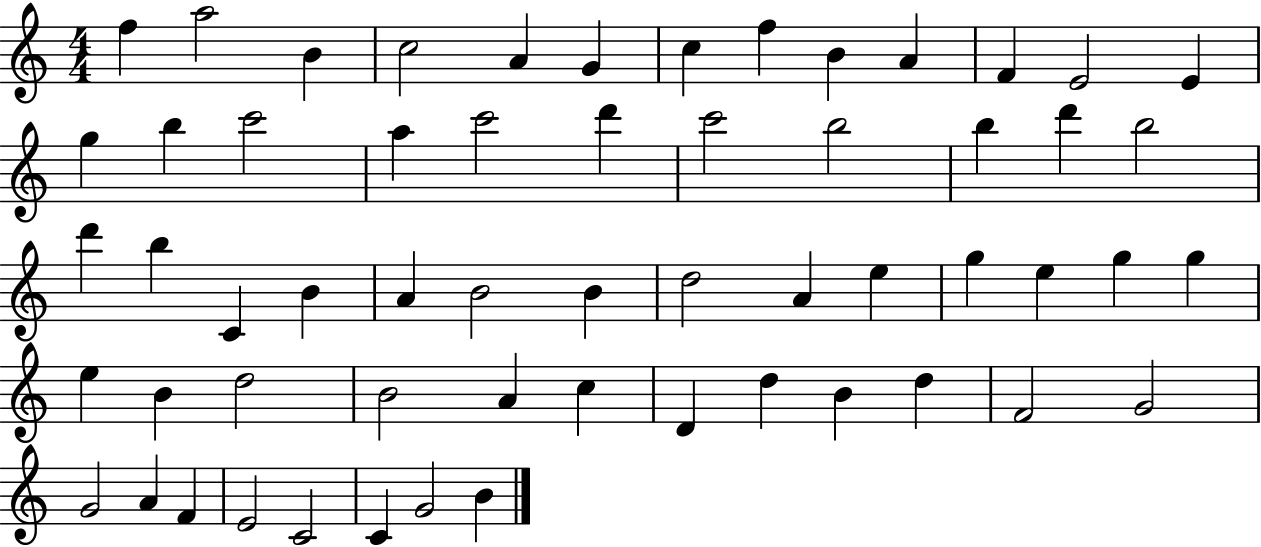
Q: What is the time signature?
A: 4/4